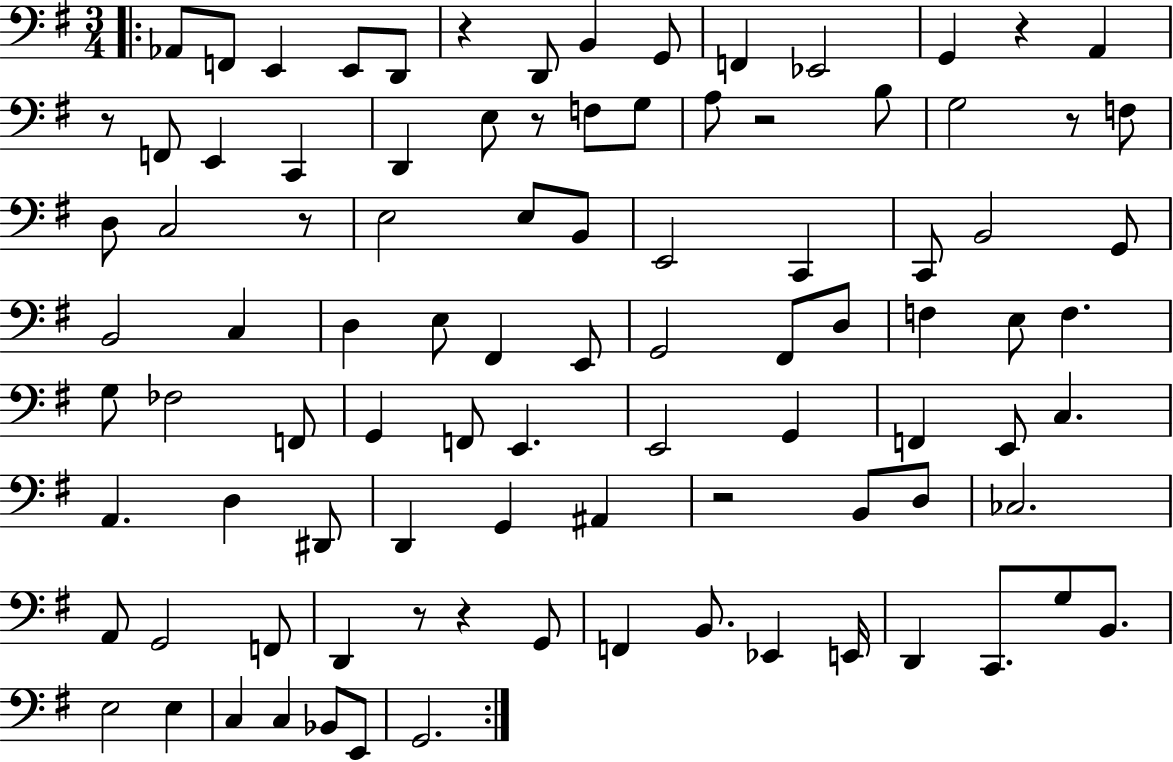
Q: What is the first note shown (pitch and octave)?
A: Ab2